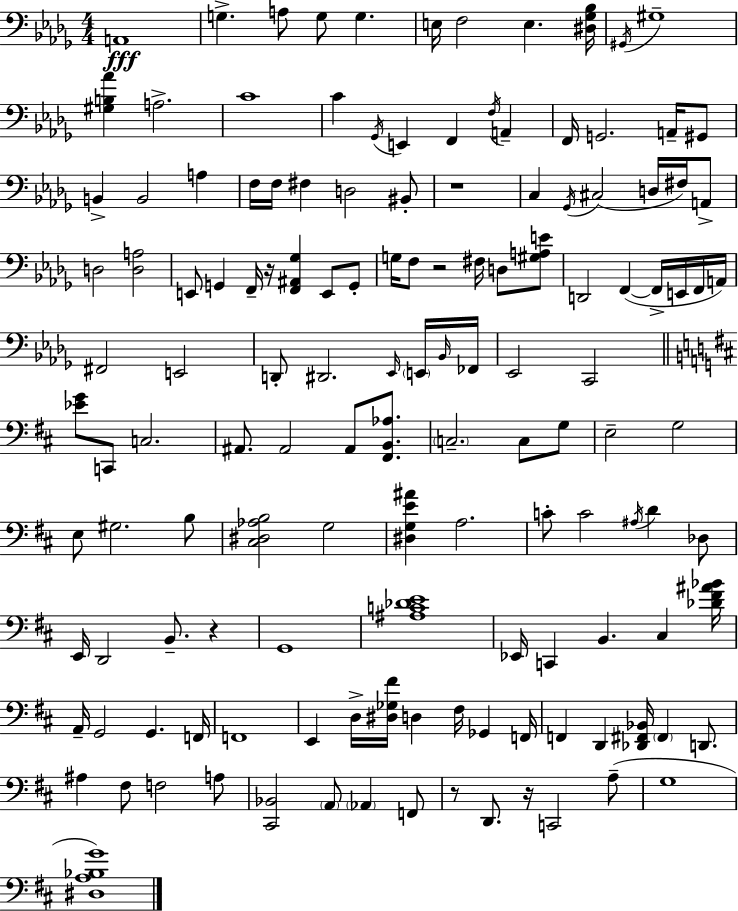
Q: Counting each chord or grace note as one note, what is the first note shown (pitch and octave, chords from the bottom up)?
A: A2